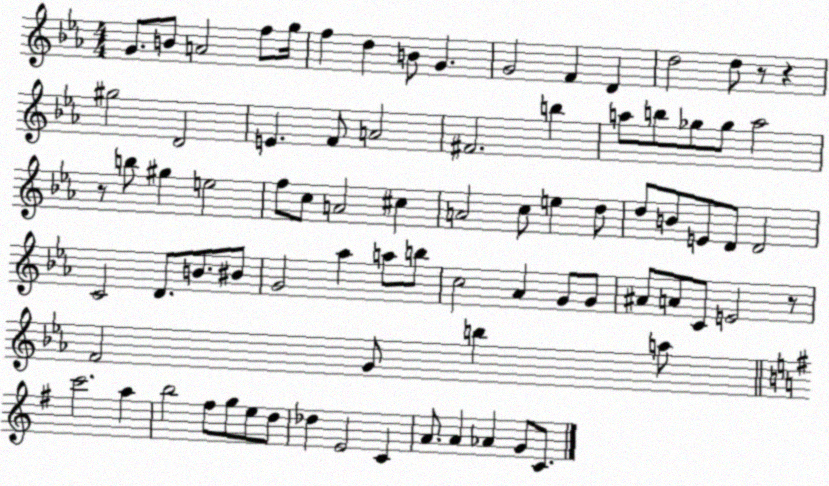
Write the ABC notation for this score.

X:1
T:
M:4/4
L:1/8
K:Eb
G3/2 =B =A4 f g/2 | f2 d2 =B G3 | G4 F2 D2 | d4 d z z2 |
^g4 D4 | =E3 F =A4 | ^F6 =b2 | =a =b _g _g =a4 |
z =b ^g2 =e4 | f c =A4 ^c2 | =A4 c =e2 d | d =B =E D D4 |
C4 D3/2 =B3/2 ^B | G4 a2 =a =b | c4 A2 G G | ^A =A C =E4 z |
F4 G =b2 =a ||
K:Em
c'6 a2 | b4 f g e d | _d2 E4 C2 | A3/2 A2 _A2 G C3/2 |]